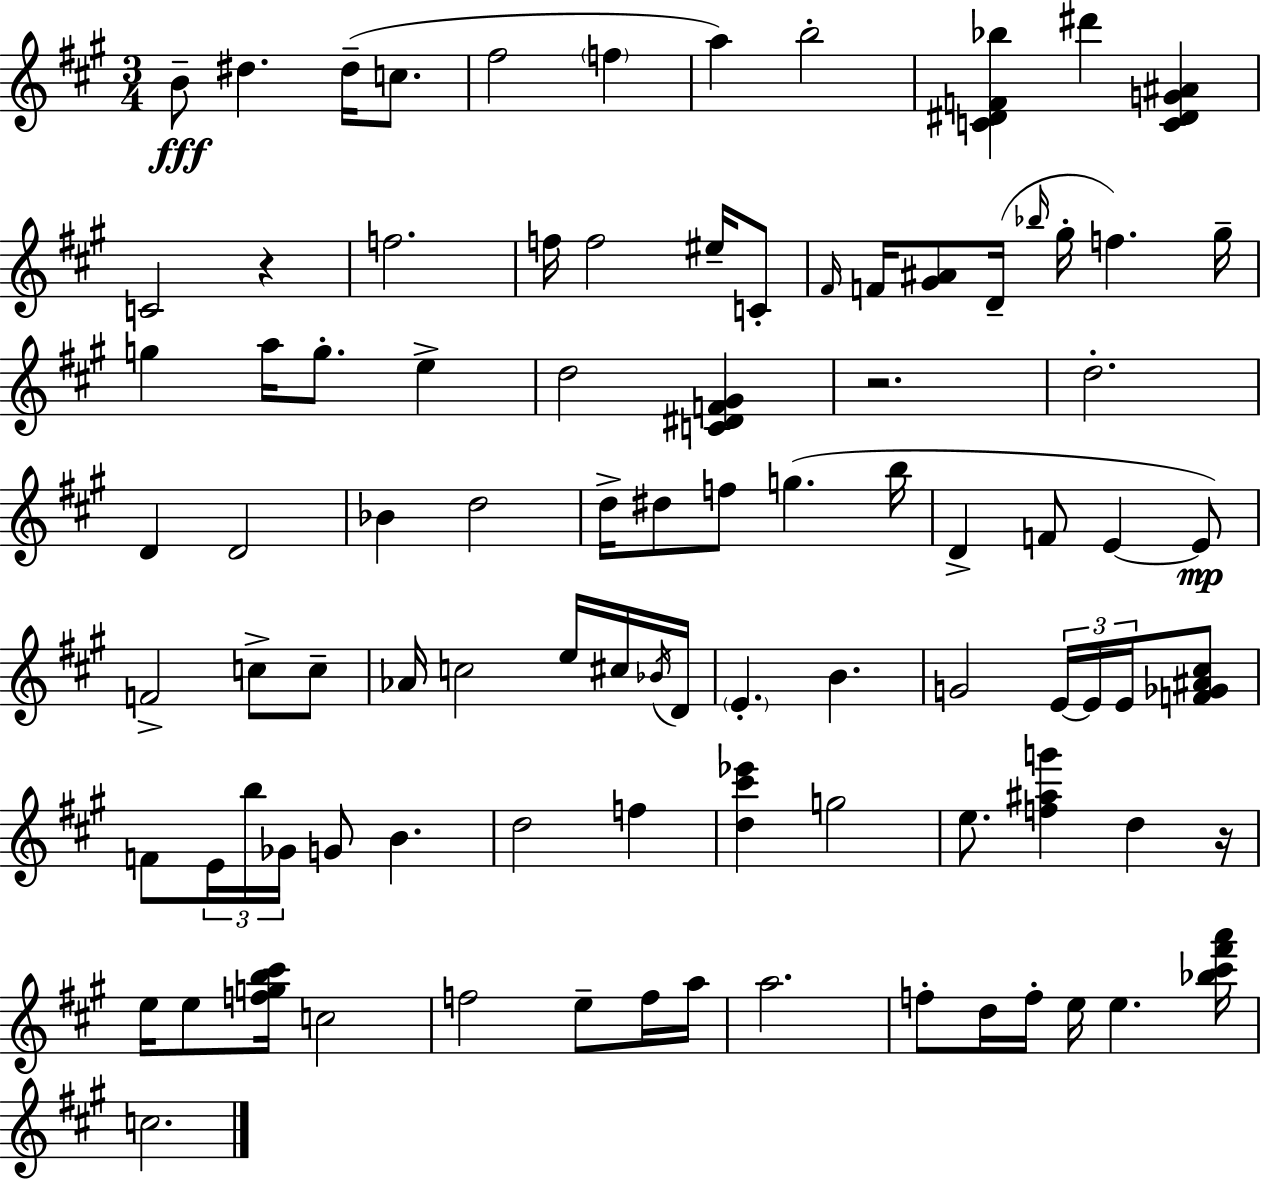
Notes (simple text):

B4/e D#5/q. D#5/s C5/e. F#5/h F5/q A5/q B5/h [C4,D#4,F4,Bb5]/q D#6/q [C4,D#4,G4,A#4]/q C4/h R/q F5/h. F5/s F5/h E#5/s C4/e {F#4/s} F4/s [G#4,A#4]/e D4/s {Bb5/s} G#5/s F5/q. G#5/s G5/q A5/s G5/e. E5/q D5/h [C4,D#4,F4,G#4]/q R/h. D5/h. D4/q D4/h Bb4/q D5/h D5/s D#5/e F5/e G5/q. B5/s D4/q F4/e E4/q E4/e F4/h C5/e C5/e Ab4/s C5/h E5/s C#5/s {Bb4/s} D4/s E4/q. B4/q. G4/h 3(E4/s E4/s E4/s) [F4,Gb4,A#4,C#5]/e F4/e 3(E4/s B5/s Gb4/s) G4/e B4/q. D5/h F5/q [D5,C#6,Eb6]/q G5/h E5/e. [F5,A#5,G6]/q D5/q R/s E5/s E5/e [F5,G5,B5,C#6]/s C5/h F5/h E5/e F5/s A5/s A5/h. F5/e D5/s F5/s E5/s E5/q. [Bb5,C#6,F#6,A6]/s C5/h.